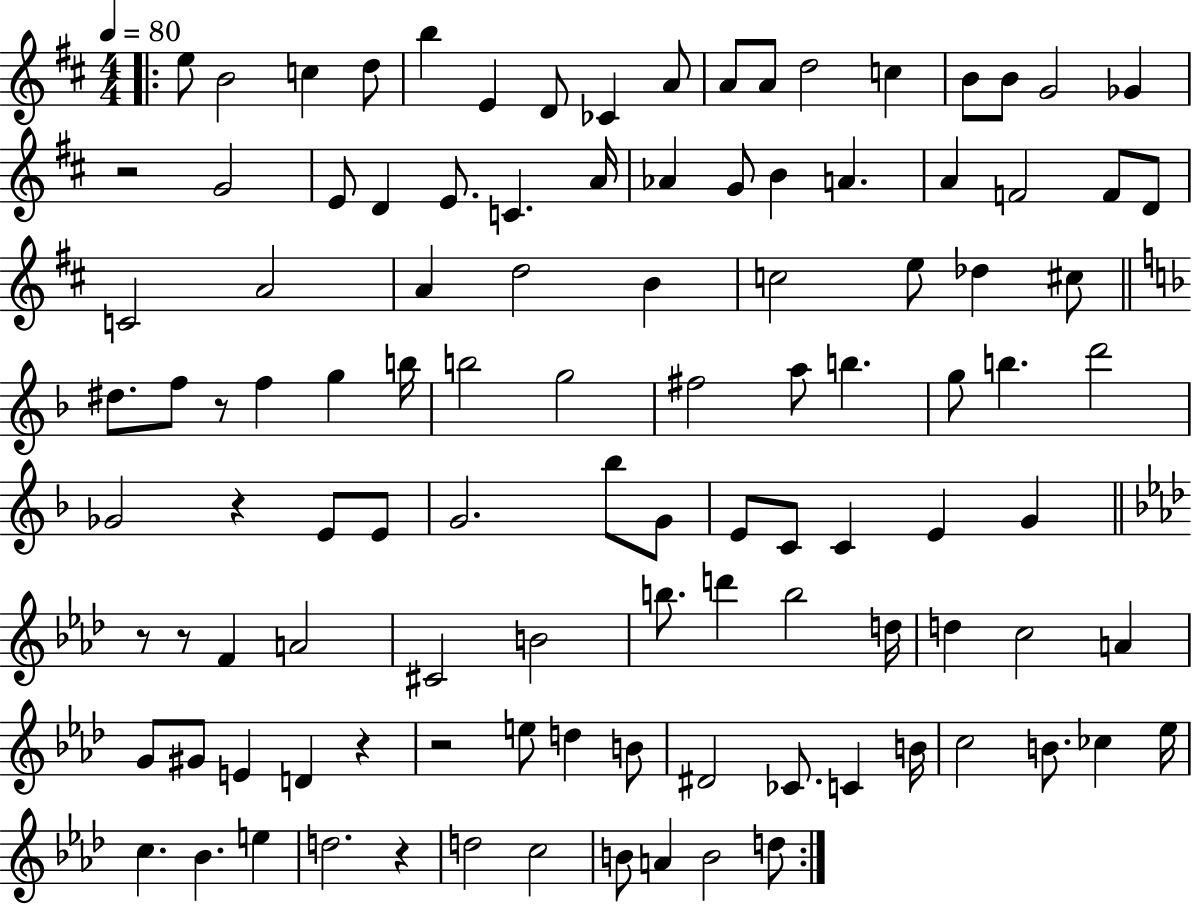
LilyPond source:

{
  \clef treble
  \numericTimeSignature
  \time 4/4
  \key d \major
  \tempo 4 = 80
  \repeat volta 2 { \bar ".|:" e''8 b'2 c''4 d''8 | b''4 e'4 d'8 ces'4 a'8 | a'8 a'8 d''2 c''4 | b'8 b'8 g'2 ges'4 | \break r2 g'2 | e'8 d'4 e'8. c'4. a'16 | aes'4 g'8 b'4 a'4. | a'4 f'2 f'8 d'8 | \break c'2 a'2 | a'4 d''2 b'4 | c''2 e''8 des''4 cis''8 | \bar "||" \break \key f \major dis''8. f''8 r8 f''4 g''4 b''16 | b''2 g''2 | fis''2 a''8 b''4. | g''8 b''4. d'''2 | \break ges'2 r4 e'8 e'8 | g'2. bes''8 g'8 | e'8 c'8 c'4 e'4 g'4 | \bar "||" \break \key aes \major r8 r8 f'4 a'2 | cis'2 b'2 | b''8. d'''4 b''2 d''16 | d''4 c''2 a'4 | \break g'8 gis'8 e'4 d'4 r4 | r2 e''8 d''4 b'8 | dis'2 ces'8. c'4 b'16 | c''2 b'8. ces''4 ees''16 | \break c''4. bes'4. e''4 | d''2. r4 | d''2 c''2 | b'8 a'4 b'2 d''8 | \break }
}